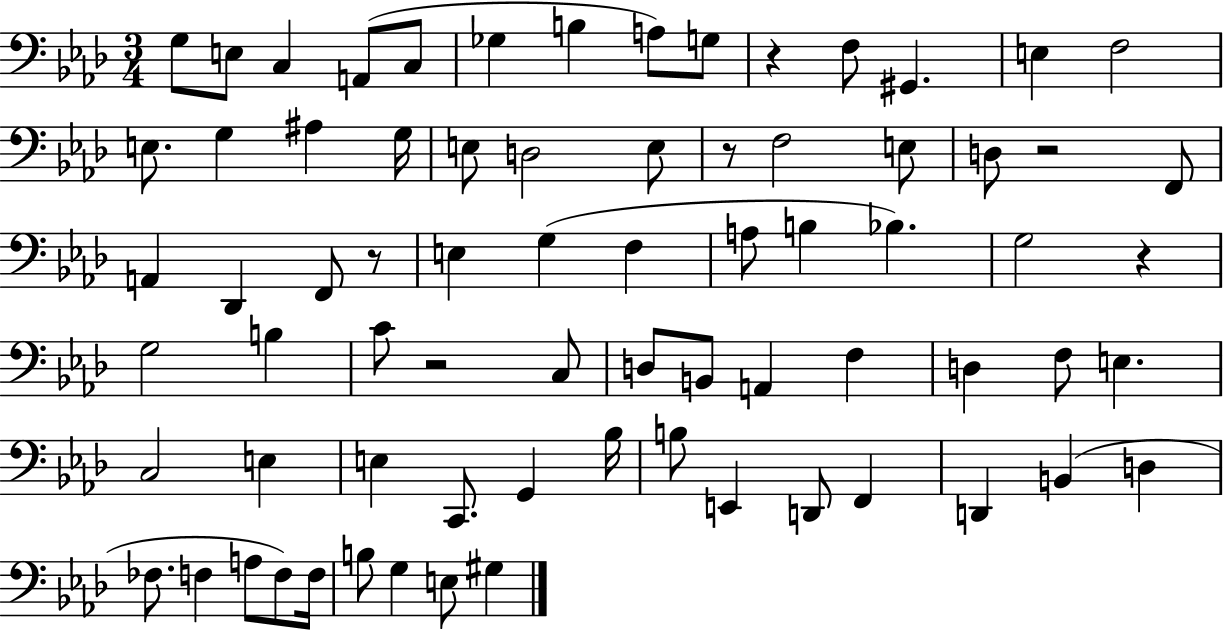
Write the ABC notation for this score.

X:1
T:
M:3/4
L:1/8
K:Ab clef=bass
G, =E, C,2 (=A,, C, | _G,2 =B,2 =A,) =G, | z2 F, ^G,,3 | =E,2 F,4 |
=E,3/2 G,2 ^A,2 G,/2 | =E, =D,4 =E, | z F,4 =E, | =D, z4 F,, |
=A,,2 D,,2 F,, z | =E,2 (G,2 F,2 | =A, =B,2 _B,3) | G,4 z2 |
G,4 =B,2 | C z4 C, | =D, =B,, =A,,2 F,2 | =D,2 F, =E,3 |
C,4 =E,2 | =E,2 C,,3/2 G,,2 B,/2 | =B, =E,,2 =D,, F,,2 | =D,,2 (=B,,2 =D,2 |
_F,3/2 =F,2 =A, =F,) =F,/2 | =B, G,2 =E, ^G,2 |]